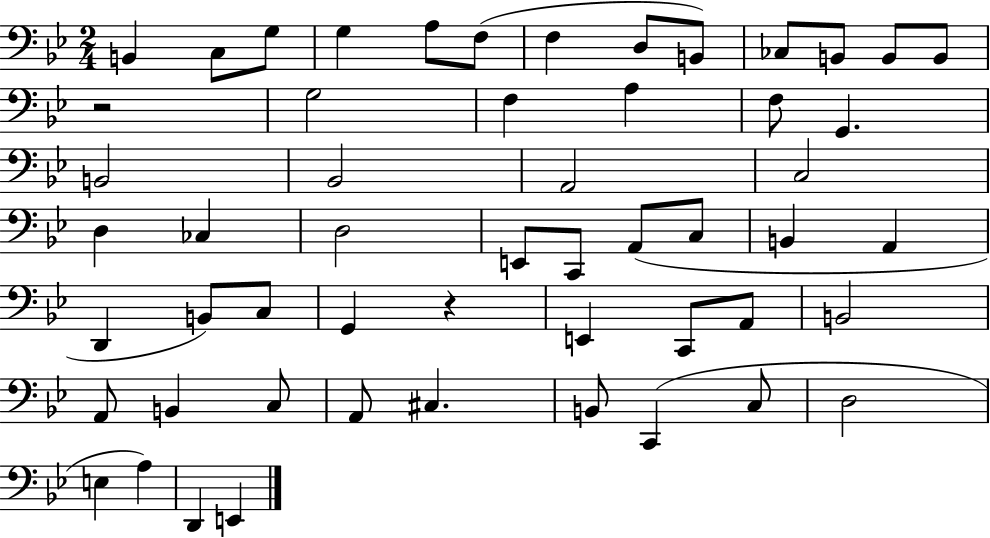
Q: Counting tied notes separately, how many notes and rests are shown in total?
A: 54